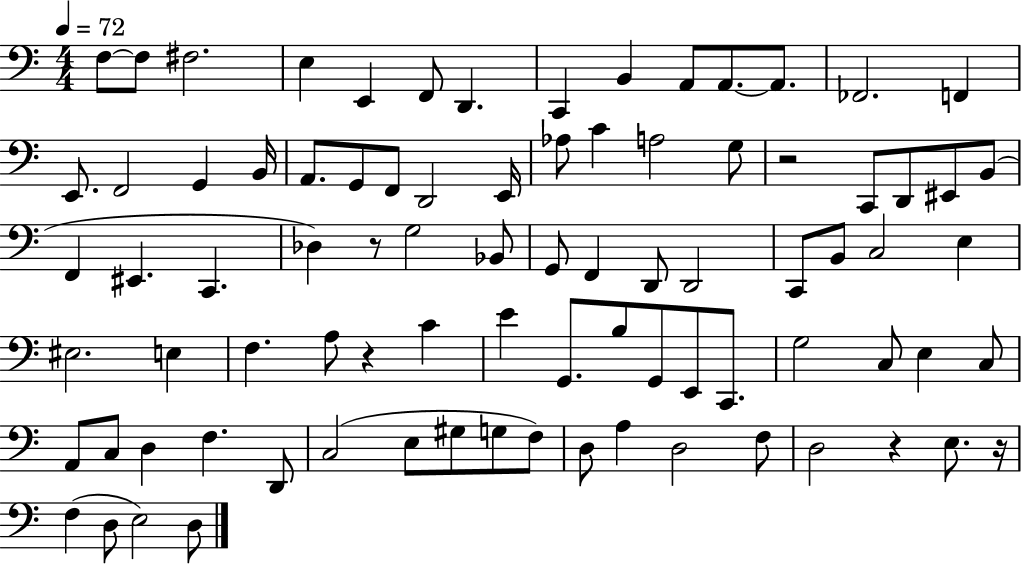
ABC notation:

X:1
T:
M:4/4
L:1/8
Q:1/4=72
K:C clef=bass
F,- F, ^F,6 | E,2 E,,2 F,, D,,3 | C,,2 B,,2 A,, A,,3/2- A,,3/2 | _F,,6 =F,,2 |
E,,3/2 F,,4 G,,2 B,,/2 | A,,3/2 G,, F,, D,,4 E,,/2 | _A, C2 =A,4 G, | z4 C,, D,, ^E,, (B,, |
F,,2 ^E,,3 C,,3 | _D,2) z G,4 _B,, | G,, F,,2 D,, D,,4 | C,, B,, C,4 E,2 |
^E,6 =E,2 | F,3 A, z2 C2 | E2 G,,3/2 B, G,, E,, C,,3/2 | G,4 C, E,2 C, |
A,, C, D,2 F,3 D,, | (C,4 E, ^G, =G, F,) | D, A,2 D,4 F, | D,4 z2 E,3/2 z/2 |
(F,2 D, E,4) D, |]